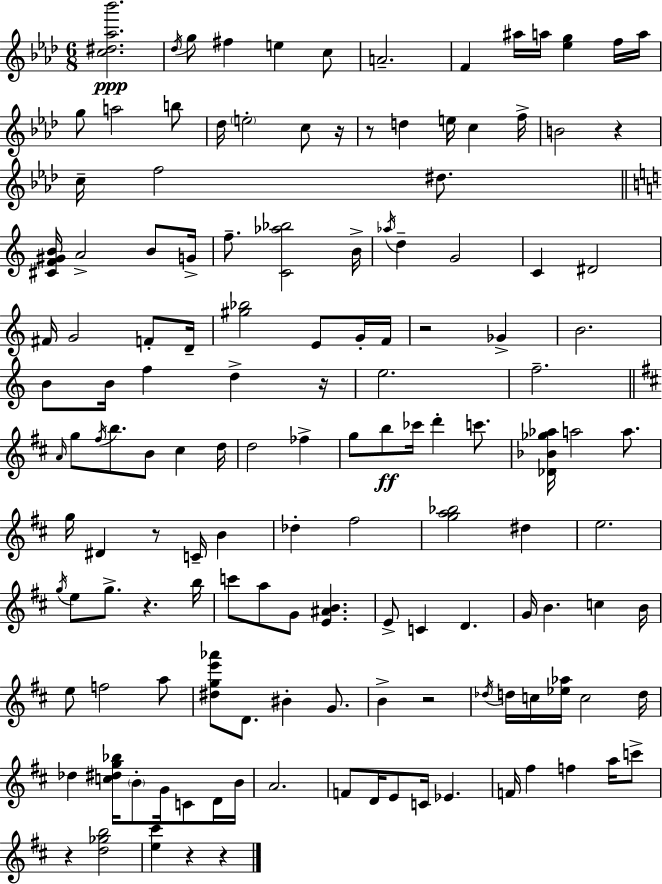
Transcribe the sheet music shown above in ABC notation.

X:1
T:
M:6/8
L:1/8
K:Fm
!ppp![c^dab']6 | {/d/2} g ^f2 =e2 c | !tenuto!=A6 | F2 ^a/2 =a/2 [eg]2 f/2 =a/2 |
g =a4 =b | d/2 .=e4 c z/2 | z =d2 =e/2 c2 !accent!f/2 | =B4 z2 |
!tenuto!c/2 f4 ^d3/2 ||
K:Am
[^CF^GB]/2 !accent!A4 B !accent!=G/2 | !tenuto!f3/2 [C_a_b]4 !accent!=B/2 | {/_a/2} !tenuto!d2 G4 | C2 ^D4 |
^F/2 G4 .=F !tenuto!D/2 | [^g_b]4 E .=G/2 F/2 | z4 !accent!_G2 | B6 |
B B/2 f2 !accent!d2 z/2 | e6 | !tenuto!f6 ||
K:D
{A/2} g {/f/2} b3/2 B c2 d/2 | d4 !accent!_f2 | g !ff!b _c'/2 .d'2 =c'3/2 | [_D_B_g_a]/2 =a4 =a3/2 |
g/2 ^D2 z !tenuto!=C/2 B2 | ._d2 f4 | [ga_b]4 ^d2 | e6 |
{/g/2} e !accent!g3/2 z3 b/2 | =c' a G [E^AB]3 | !accent!E =C2 D3 | G/2 B3 =c2 B/2 |
e =f4 a | [^dge'_a'] =D3/2 .^B2 G3/2 | !accent!B2 z4 | {/_d/2} =d/2 =c/2 [_e_a]/2 =c4 =d/2 |
_d2 [=c^dg_b]/2 .=B G/2 =C =D/2 =B/2 | A6 | =F D/2 E =C/2 _E3 | =F/2 ^f2 =f2 a/2 !accent!=c' |
z2 [d_gb]4 | [ec']2 z2 z2 |]